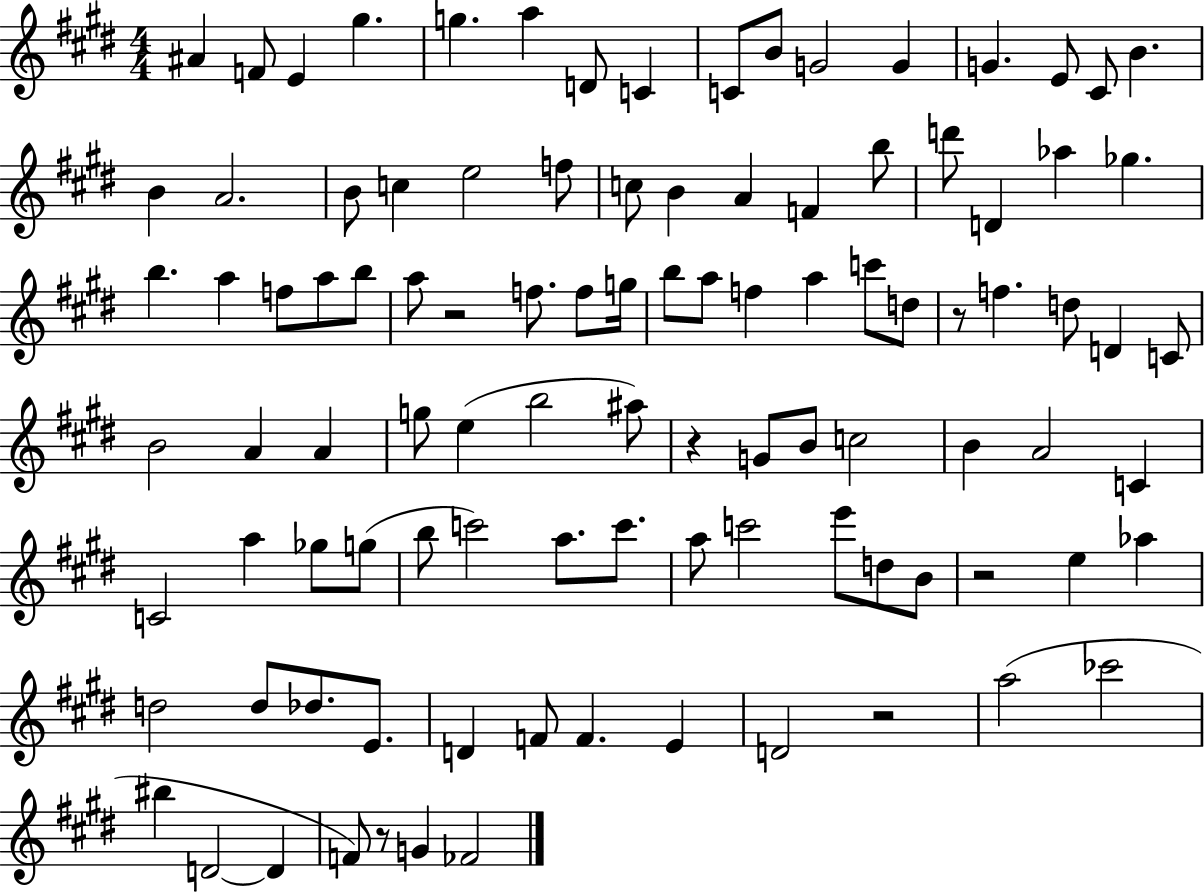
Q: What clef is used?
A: treble